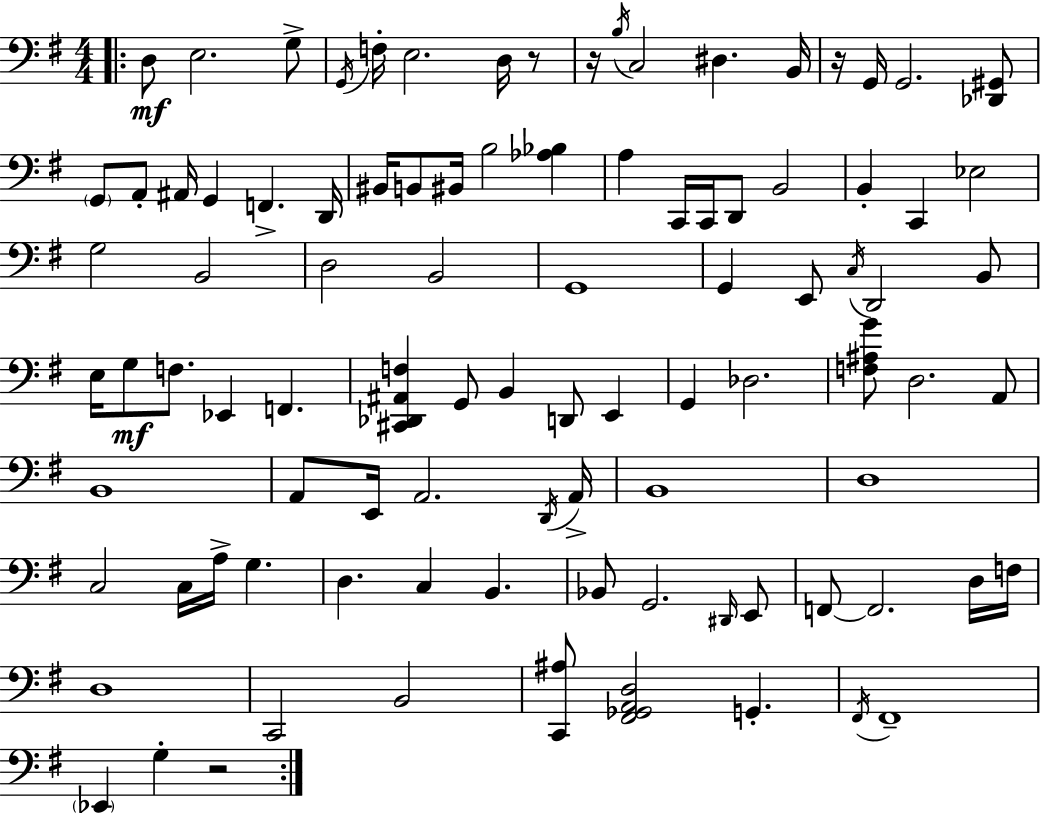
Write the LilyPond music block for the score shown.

{
  \clef bass
  \numericTimeSignature
  \time 4/4
  \key e \minor
  \repeat volta 2 { \bar ".|:" d8\mf e2. g8-> | \acciaccatura { g,16 } f16-. e2. d16 r8 | r16 \acciaccatura { b16 } c2 dis4. b,16 | r16 g,16 g,2. <des, gis,>8 | \break \parenthesize g,8 a,8-. ais,16 g,4 f,4.-> d,16 | bis,16 b,8 bis,16 b2 <aes bes>4 | a4 c,16 c,16 d,8 b,2 | b,4-. c,4 ees2 | \break g2 b,2 | d2 b,2 | g,1 | g,4 e,8 \acciaccatura { c16 } d,2 b,8 | \break e16 g8\mf f8. ees,4 f,4. | <cis, des, ais, f>4 g,8 b,4 d,8 e,4 | g,4 des2. | <f ais g'>8 d2. a,8 | \break b,1 | a,8 e,16 a,2. \acciaccatura { d,16 } a,16-> | b,1 | d1 | \break c2 c16 a16-> g4. | d4. c4 b,4. | bes,8 g,2. \grace { dis,16 } e,8 | f,8~ f,2. d16 f16 | \break d1 | c,2 b,2 | <c, ais>8 <fis, ges, a, d>2 g,4.-. | \acciaccatura { fis,16 } fis,1-- | \break \parenthesize ees,4 g4-. r2 | }
}